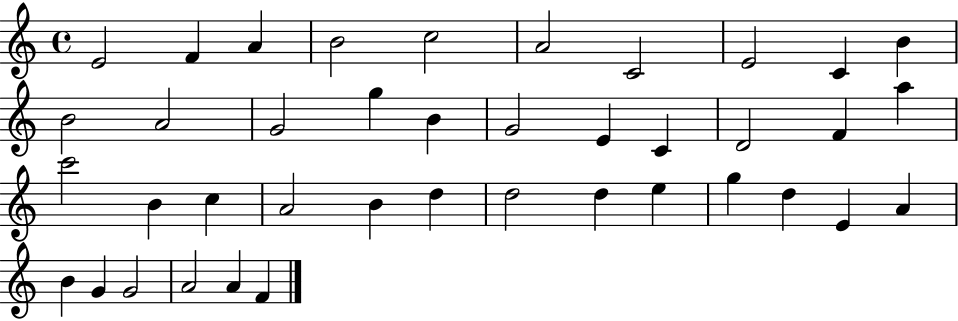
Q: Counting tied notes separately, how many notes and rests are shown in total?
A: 40